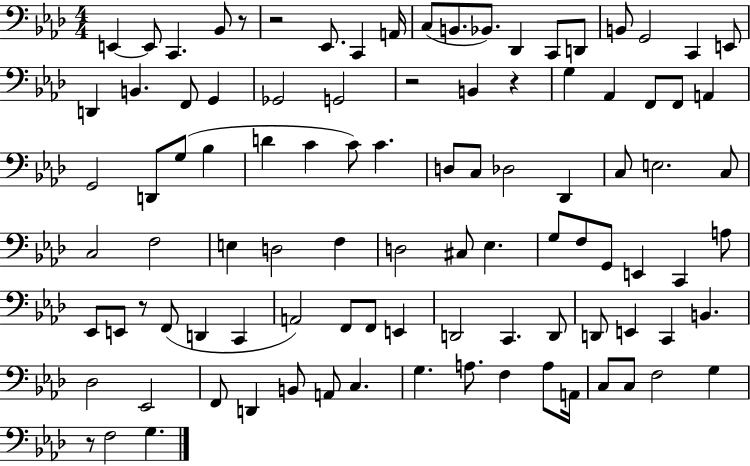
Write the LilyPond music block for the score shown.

{
  \clef bass
  \numericTimeSignature
  \time 4/4
  \key aes \major
  e,4~ e,8 c,4. bes,8 r8 | r2 ees,8. c,4 a,16 | c8( b,8. bes,8.) des,4 c,8 d,8 | b,8 g,2 c,4 e,8 | \break d,4 b,4. f,8 g,4 | ges,2 g,2 | r2 b,4 r4 | g4 aes,4 f,8 f,8 a,4 | \break g,2 d,8 g8( bes4 | d'4 c'4 c'8) c'4. | d8 c8 des2 des,4 | c8 e2. c8 | \break c2 f2 | e4 d2 f4 | d2 cis8 ees4. | g8 f8 g,8 e,4 c,4 a8 | \break ees,8 e,8 r8 f,8( d,4 c,4 | a,2) f,8 f,8 e,4 | d,2 c,4. d,8 | d,8 e,4 c,4 b,4. | \break des2 ees,2 | f,8 d,4 b,8 a,8 c4. | g4. a8. f4 a8 a,16 | c8 c8 f2 g4 | \break r8 f2 g4. | \bar "|."
}